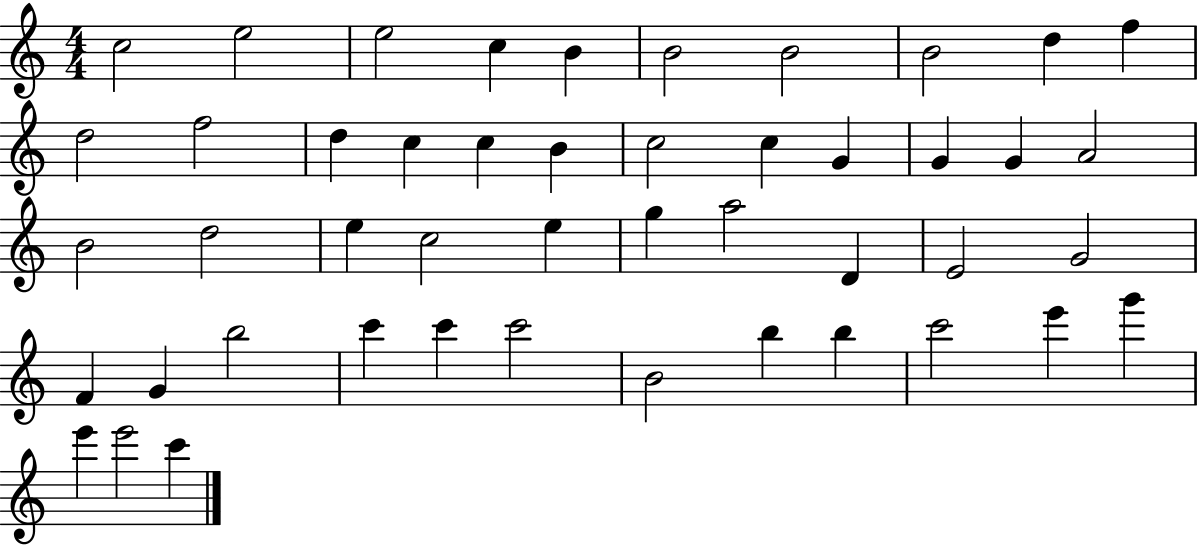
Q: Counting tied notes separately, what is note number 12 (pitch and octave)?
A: F5